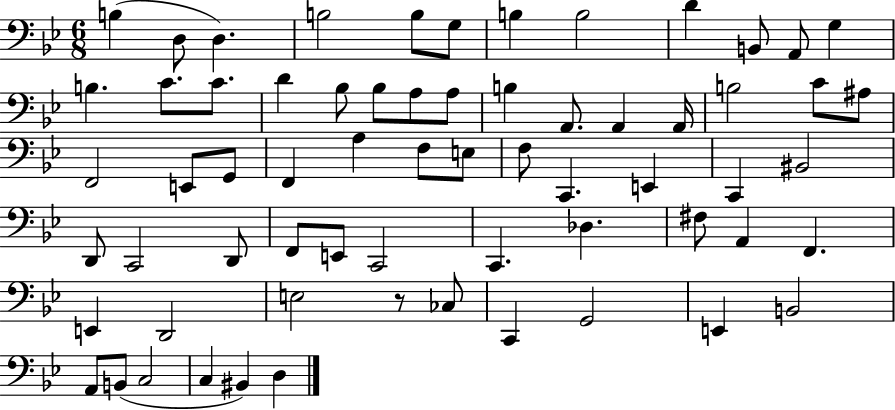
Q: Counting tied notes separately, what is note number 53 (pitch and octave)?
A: E3